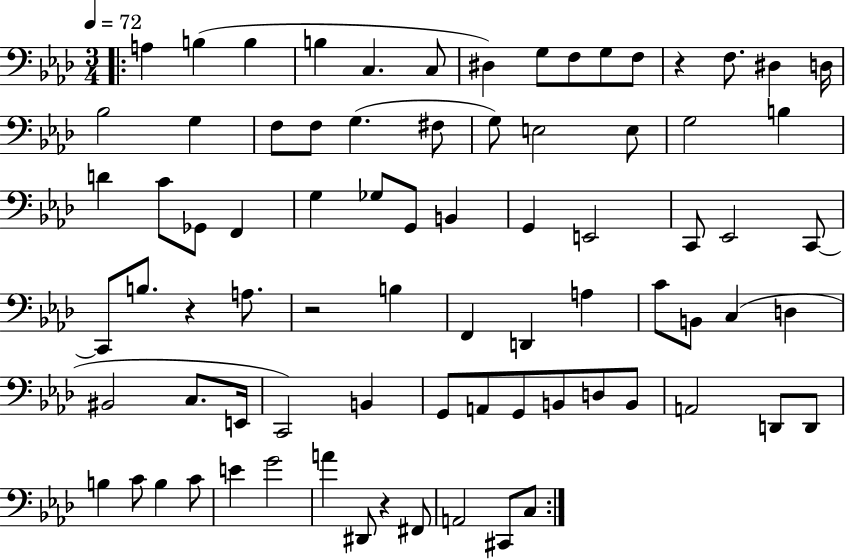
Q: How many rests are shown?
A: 4